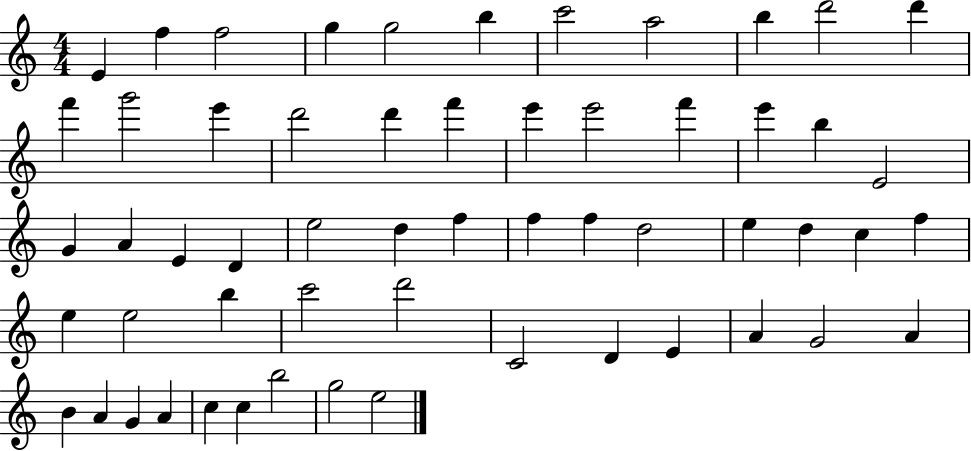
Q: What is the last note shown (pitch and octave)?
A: E5